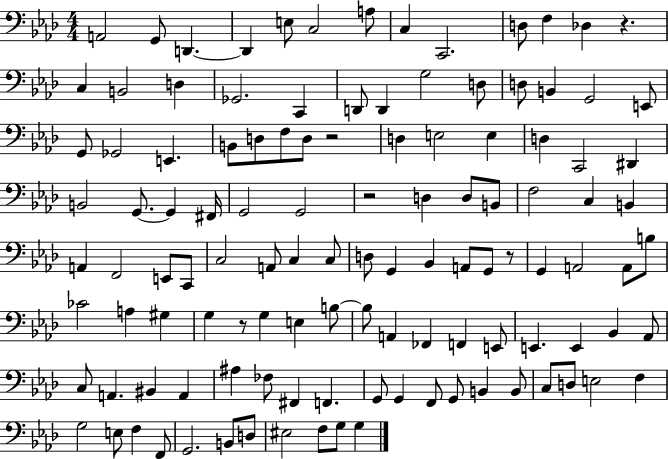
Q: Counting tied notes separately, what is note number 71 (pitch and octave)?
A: G3